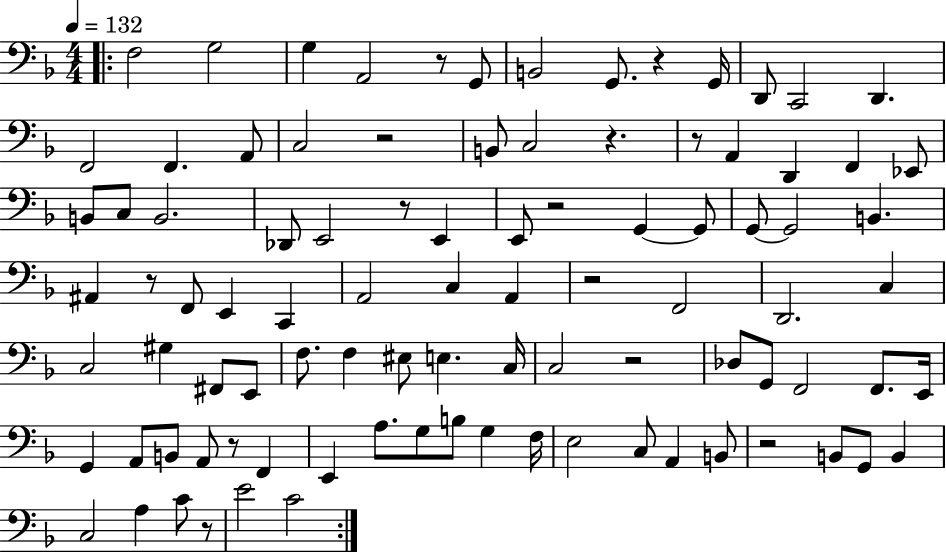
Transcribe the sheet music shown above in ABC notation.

X:1
T:
M:4/4
L:1/8
Q:1/4=132
K:F clef=bass
|: F,4 G,4 | G,2 A,,4 z G,, | =B,,4 G,,3/2 z2 G,,/2 | D,, C,,4 D,,3 |
F,,4 F,,3 A,, | C,4 z4 | =B,, C,4 z3 | z A,,2 D,,2 F,,2 _E,, |
=B,, C, =B,,6 | _D,, E,,4 z E,,2 | E,, z4 G,,2- G,, | G,,- G,,4 =B,,3 |
^A,,2 z F,, E,,2 C,,2 | A,,4 C,2 A,,2 | z4 F,,4 | D,,6 C,2 |
C,4 ^G,2 ^F,, E,, | F,3/2 F,2 ^E, =E,3 C,/2 | C,4 z4 | _D, G,, F,,4 F,,3/2 E,,/2 |
G,,2 A,, =B,, A,, z F,,2 | E,,2 A,3/2 G, =B, G,2 F,/2 | E,4 C, A,,2 =B,, | z4 =B,, G,, =B,,2 |
C,4 A,2 C z | E4 C4 :|